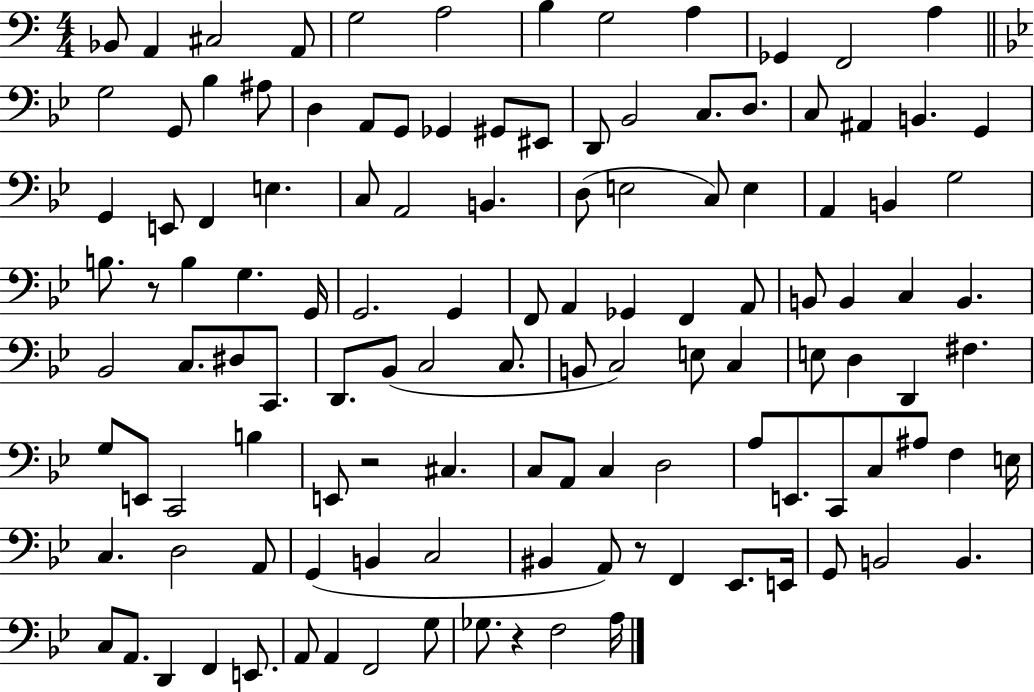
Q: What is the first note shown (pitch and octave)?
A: Bb2